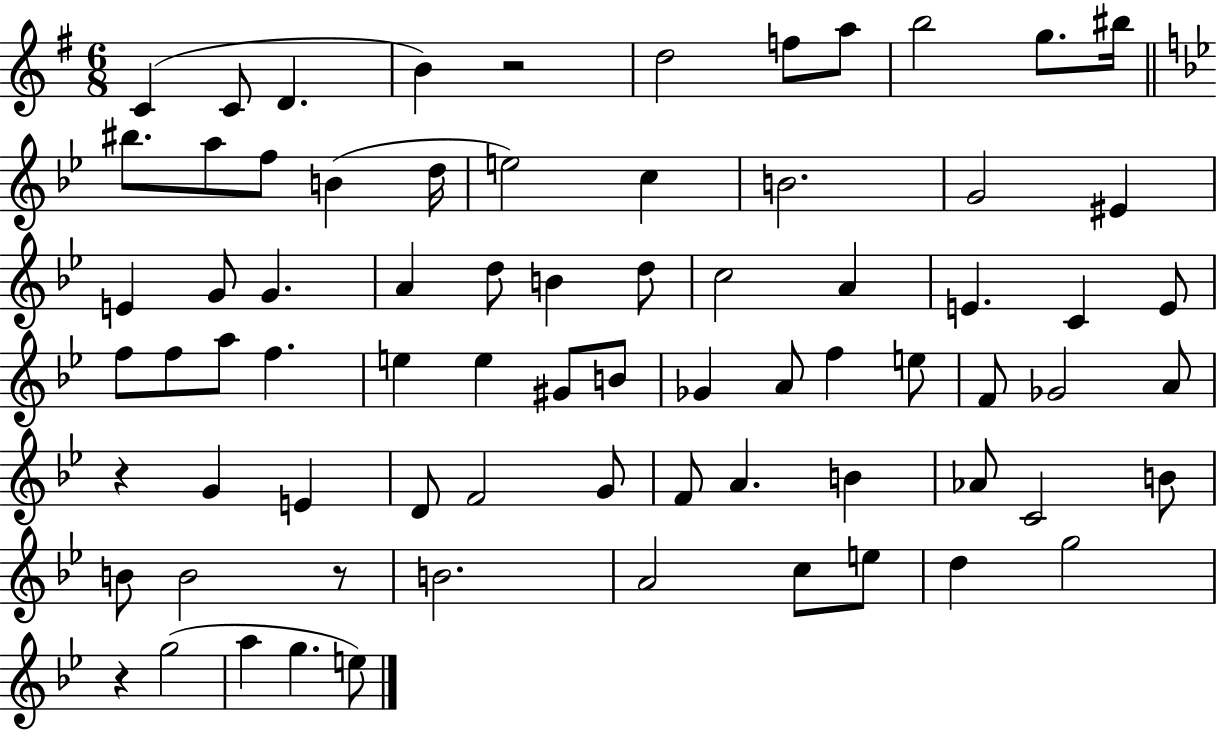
{
  \clef treble
  \numericTimeSignature
  \time 6/8
  \key g \major
  c'4( c'8 d'4. | b'4) r2 | d''2 f''8 a''8 | b''2 g''8. bis''16 | \break \bar "||" \break \key bes \major bis''8. a''8 f''8 b'4( d''16 | e''2) c''4 | b'2. | g'2 eis'4 | \break e'4 g'8 g'4. | a'4 d''8 b'4 d''8 | c''2 a'4 | e'4. c'4 e'8 | \break f''8 f''8 a''8 f''4. | e''4 e''4 gis'8 b'8 | ges'4 a'8 f''4 e''8 | f'8 ges'2 a'8 | \break r4 g'4 e'4 | d'8 f'2 g'8 | f'8 a'4. b'4 | aes'8 c'2 b'8 | \break b'8 b'2 r8 | b'2. | a'2 c''8 e''8 | d''4 g''2 | \break r4 g''2( | a''4 g''4. e''8) | \bar "|."
}